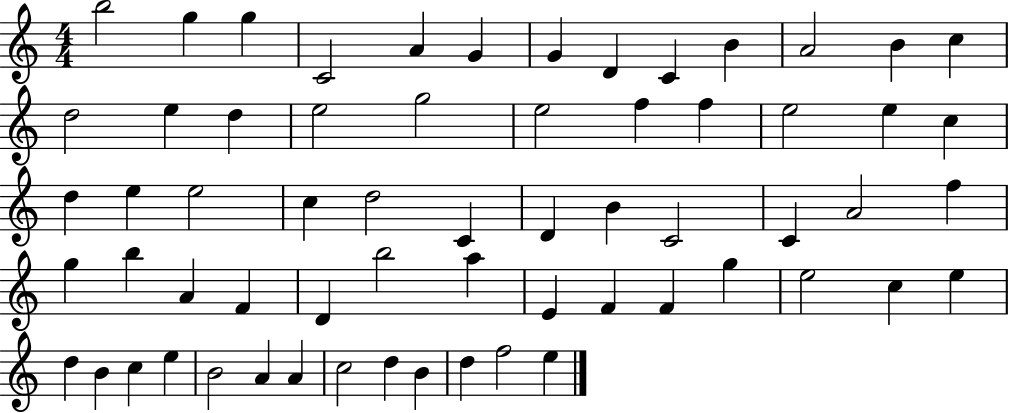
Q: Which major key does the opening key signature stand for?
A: C major